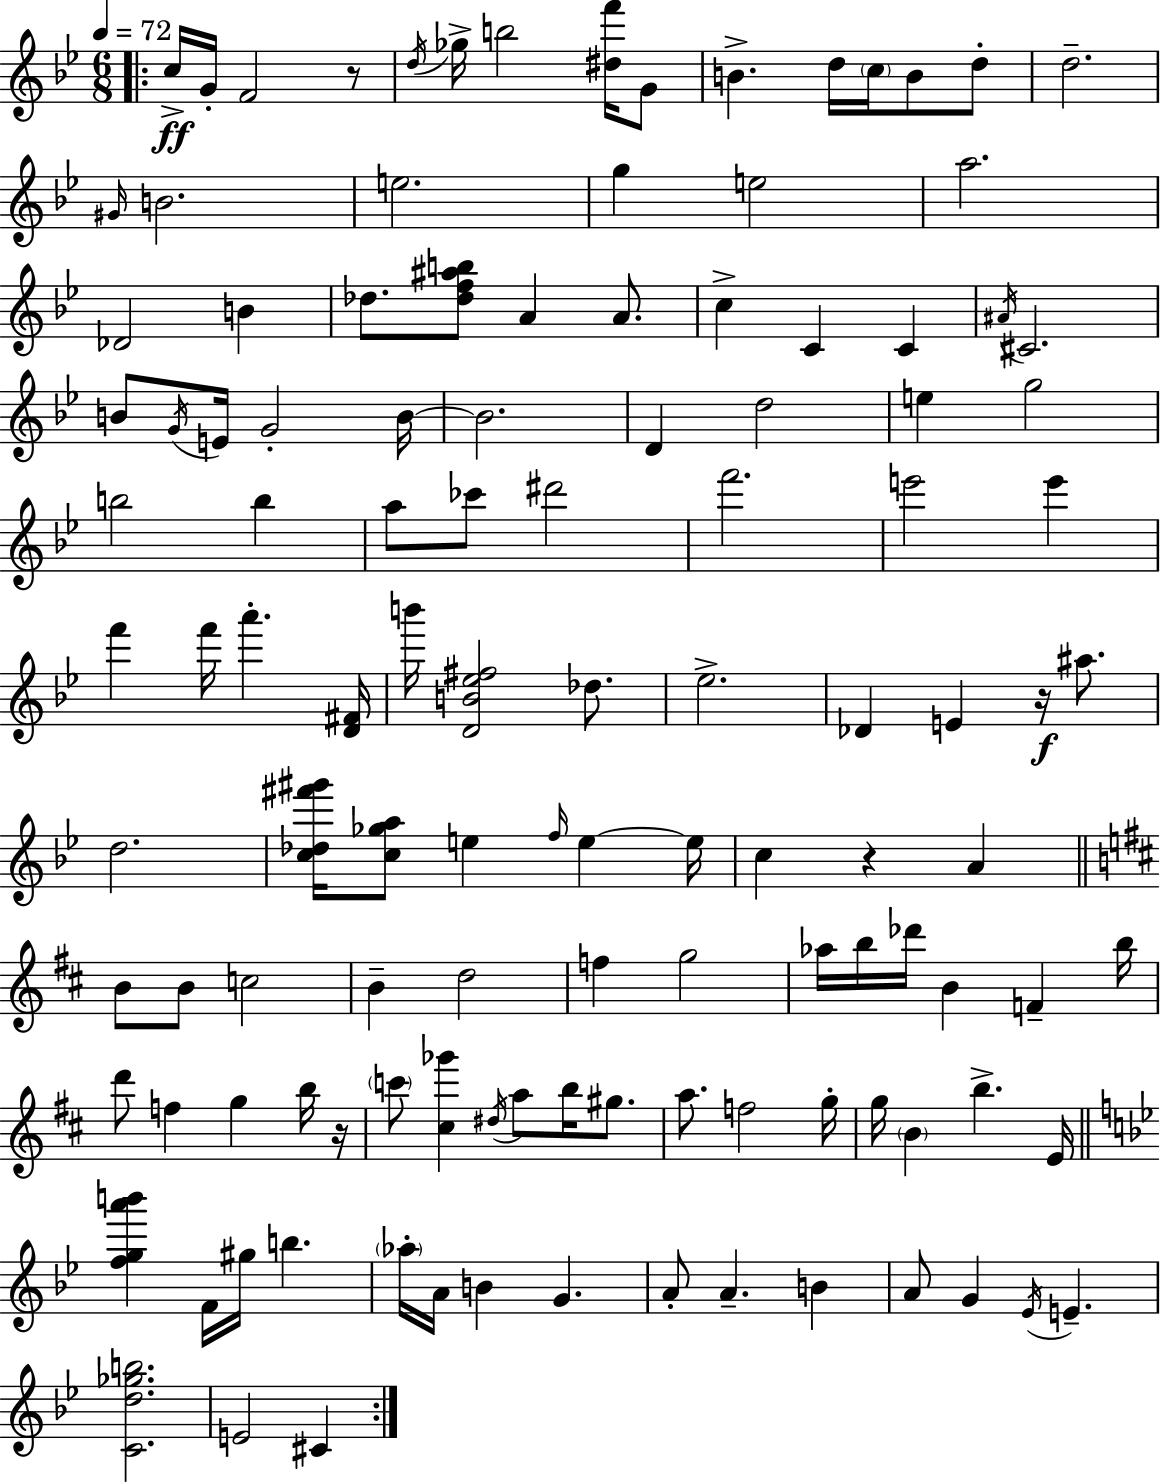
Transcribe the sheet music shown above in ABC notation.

X:1
T:
M:6/8
L:1/8
Q:1/4=72
K:Gm
|: !ff!!accent!c/2 .G/2 F4 z | {/d/2} !accent!_g/2 =b4 [^df']/2 =G | !accent!=B3 d/2 c/2 =B .d | !tenuto!d6 |
{^G/2} =B6 | =e6 | g2 =e4 | a6 |
_D4 =B2 | _d3/2 [_df^a=b] =A2 =A3/2 | !accent!c2 C2 C2 | {/^A/2} ^C6 |
=B {/G/2} =E/2 .G4 =B/2- | =B6 | D2 d4 | =e2 g4 |
=b4 =b2 | a _c' ^d'4 | f'6 | =e'4 =e'2 |
f'2 f'/2 .a'3 [D^F]/2 | =b'/2 [D=Be^f]4 _d3/2 | !accent!e6 | _D2 =E2 !f!z/2 ^a3/2 |
d6 | [c_d^f'^g']/2 [c_ga] =e2 {=f/2} =e2- =e/2 | c2 z2 A2 ||
K:D
B B =c4 | !tenuto!B2 d4 | =f2 g4 | _a/2 b/2 _d'/2 B2 !tenuto!=F2 b/2 |
d' =f2 g2 b/2 z/2 | =c' [^c_g']2 {/^d/2} a b/2 ^g3/2 | a3/2 =f4 .g/2 | g/2 B2 !accent!b3 E/2 ||
K:Gm
[fga'=b']2 F/2 ^g/2 =b3 | ._a/2 =A/2 =B2 G3 | .A !tenuto!A3 =B2 | A G2 {/E/2} !tenuto!=E3 |
[Cd_g=b]6 | =E4 ^C2 :|